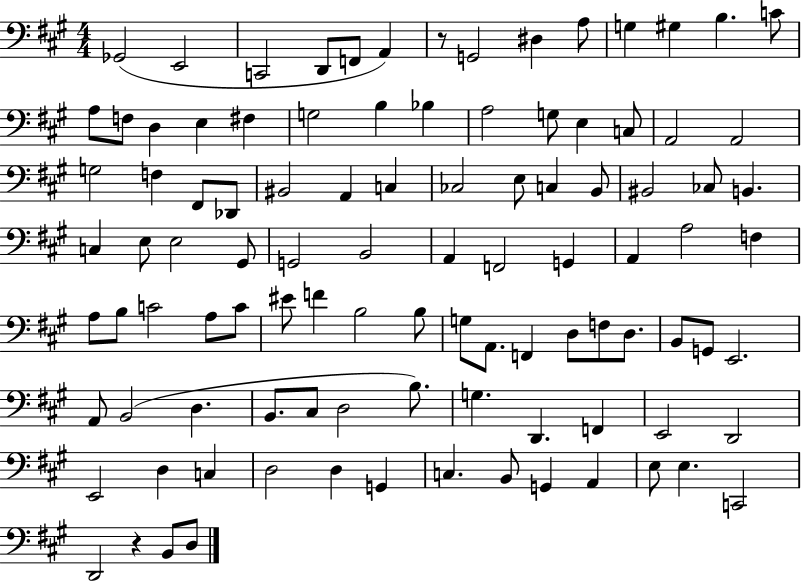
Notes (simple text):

Gb2/h E2/h C2/h D2/e F2/e A2/q R/e G2/h D#3/q A3/e G3/q G#3/q B3/q. C4/e A3/e F3/e D3/q E3/q F#3/q G3/h B3/q Bb3/q A3/h G3/e E3/q C3/e A2/h A2/h G3/h F3/q F#2/e Db2/e B#2/h A2/q C3/q Cb3/h E3/e C3/q B2/e B#2/h Cb3/e B2/q. C3/q E3/e E3/h G#2/e G2/h B2/h A2/q F2/h G2/q A2/q A3/h F3/q A3/e B3/e C4/h A3/e C4/e E#4/e F4/q B3/h B3/e G3/e A2/e. F2/q D3/e F3/e D3/e. B2/e G2/e E2/h. A2/e B2/h D3/q. B2/e. C#3/e D3/h B3/e. G3/q. D2/q. F2/q E2/h D2/h E2/h D3/q C3/q D3/h D3/q G2/q C3/q. B2/e G2/q A2/q E3/e E3/q. C2/h D2/h R/q B2/e D3/e